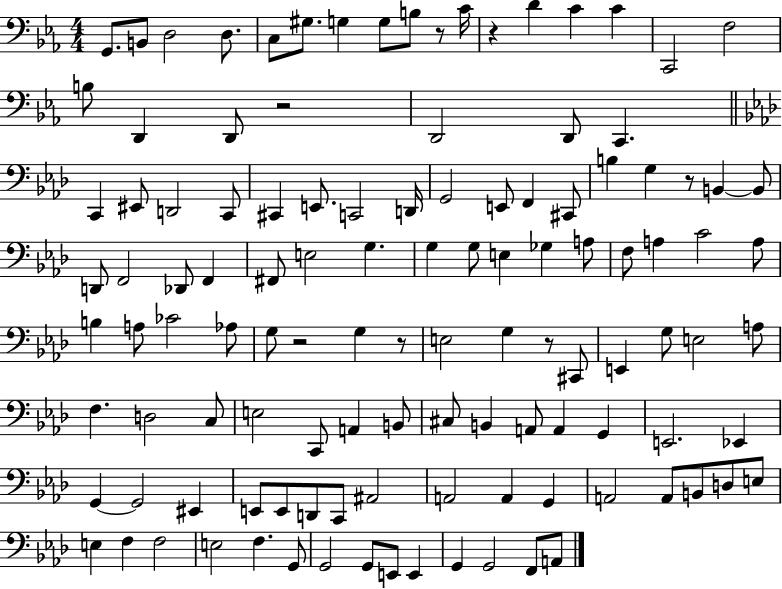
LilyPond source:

{
  \clef bass
  \numericTimeSignature
  \time 4/4
  \key ees \major
  g,8. b,8 d2 d8. | c8 gis8. g4 g8 b8 r8 c'16 | r4 d'4 c'4 c'4 | c,2 f2 | \break b8 d,4 d,8 r2 | d,2 d,8 c,4. | \bar "||" \break \key aes \major c,4 eis,8 d,2 c,8 | cis,4 e,8. c,2 d,16 | g,2 e,8 f,4 cis,8 | b4 g4 r8 b,4~ b,8 | \break d,8 f,2 des,8 f,4 | fis,8 e2 g4. | g4 g8 e4 ges4 a8 | f8 a4 c'2 a8 | \break b4 a8 ces'2 aes8 | g8 r2 g4 r8 | e2 g4 r8 cis,8 | e,4 g8 e2 a8 | \break f4. d2 c8 | e2 c,8 a,4 b,8 | cis8 b,4 a,8 a,4 g,4 | e,2. ees,4 | \break g,4~ g,2 eis,4 | e,8 e,8 d,8 c,8 ais,2 | a,2 a,4 g,4 | a,2 a,8 b,8 d8 e8 | \break e4 f4 f2 | e2 f4. g,8 | g,2 g,8 e,8 e,4 | g,4 g,2 f,8 a,8 | \break \bar "|."
}